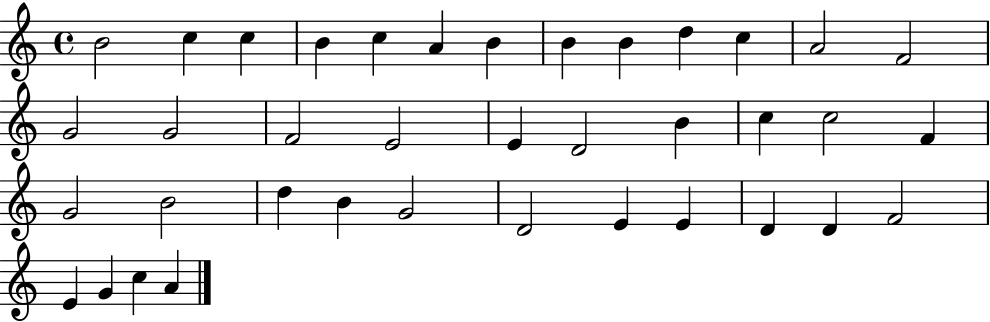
{
  \clef treble
  \time 4/4
  \defaultTimeSignature
  \key c \major
  b'2 c''4 c''4 | b'4 c''4 a'4 b'4 | b'4 b'4 d''4 c''4 | a'2 f'2 | \break g'2 g'2 | f'2 e'2 | e'4 d'2 b'4 | c''4 c''2 f'4 | \break g'2 b'2 | d''4 b'4 g'2 | d'2 e'4 e'4 | d'4 d'4 f'2 | \break e'4 g'4 c''4 a'4 | \bar "|."
}